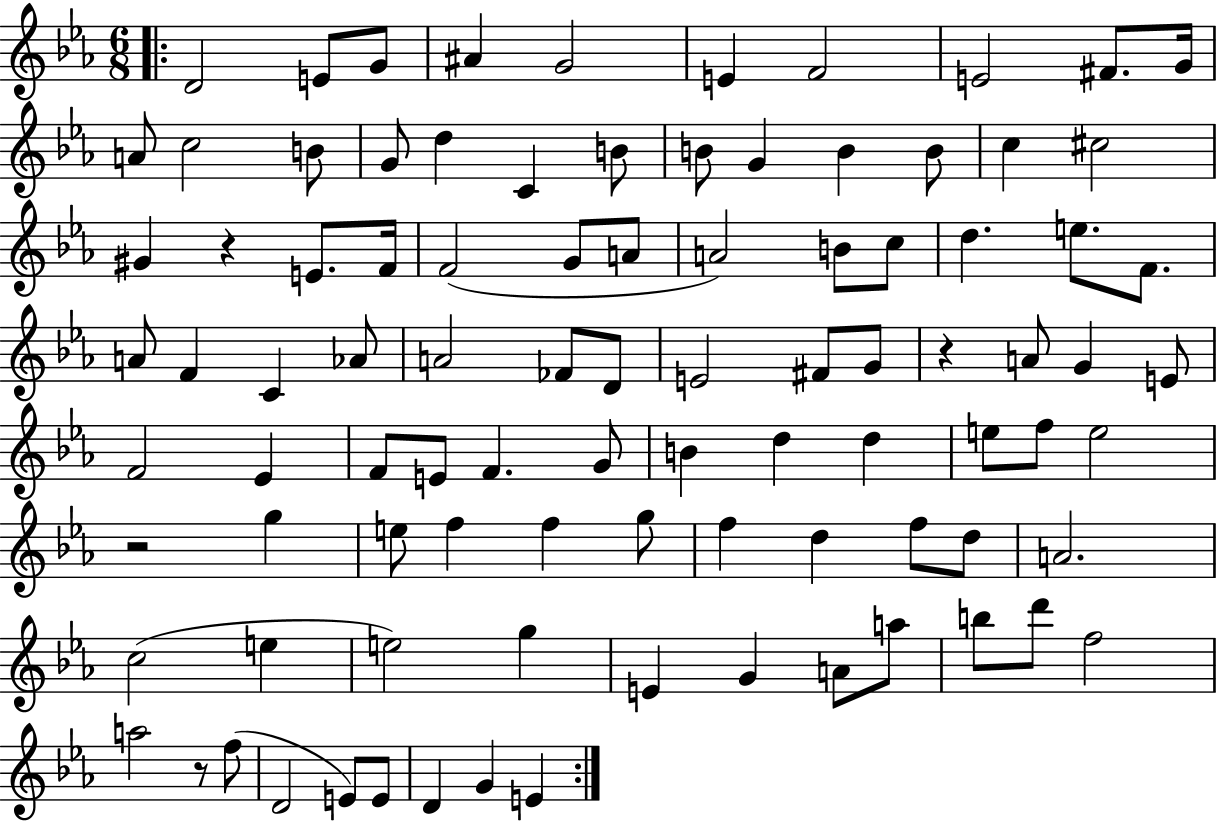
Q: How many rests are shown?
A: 4